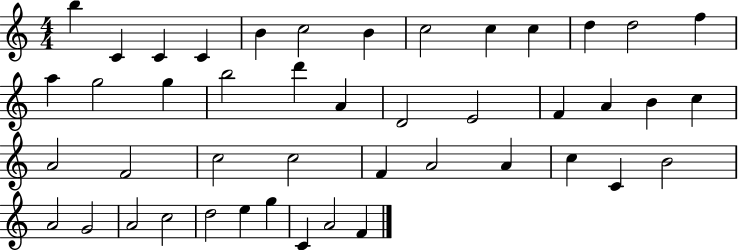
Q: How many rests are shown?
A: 0